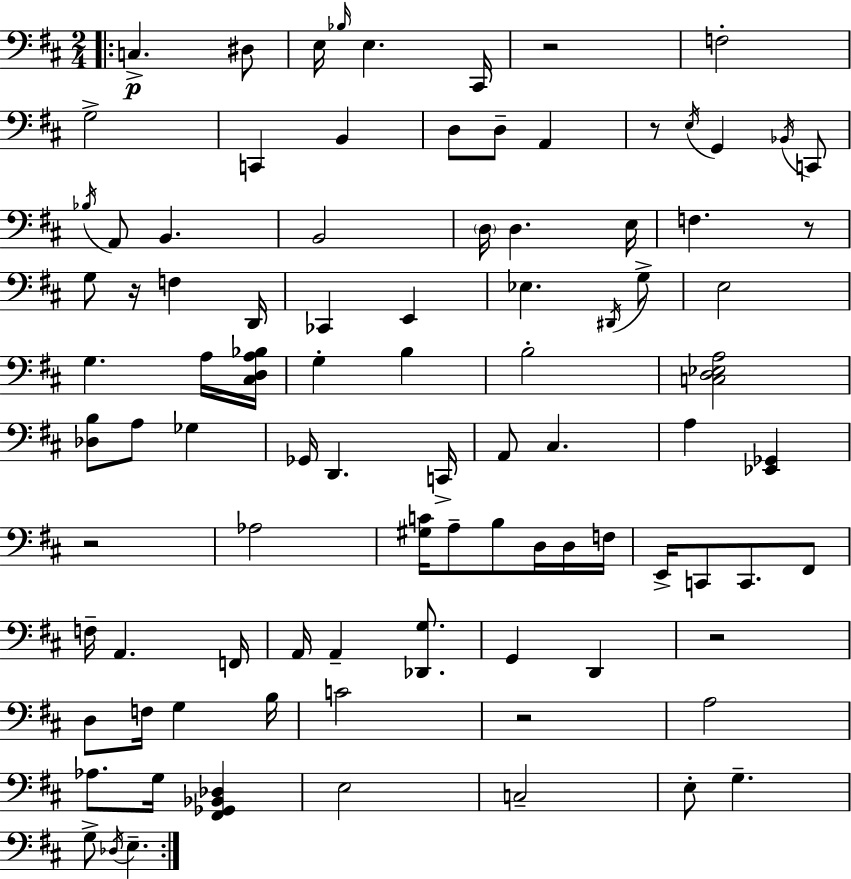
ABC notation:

X:1
T:
M:2/4
L:1/8
K:D clef=bass
|: !p!!accent!=C,3 ^D, | E,/2 {_B,/2} E,3 C,,/2 | z4 | .=F,4 |
!accent!G,4 | =C,,2 B,,2 | D, !tenuto!D, A,,2 | z {/E,/2} G,,2 {/_B,,/2} =C,, |
{/_B,/2} A,, =B,,3 | B,,4 | D,/2 D,3 E,/2 | =F,3 z |
G, z/2 =F,2 D,,/2 | _C,,2 E,,2 | _E,3 {/^D,,/2} !accent!G, | E,4 |
G,3 A,/2 [C,D,A,_B,]/2 | .G,2 B,2 | .B,4 | [=C,D,_E,A,]4 |
[_D,B,] A, _G,2 | _G,,/2 D,,3 !accent!=C,,/2 | A,, C,3 | A,2 [_E,,_G,,]2 |
z4 | _A,4 | [^G,=C]/2 !tenuto!A, B, D,/2 D,/2 =F,/2 | !accent!E,,/2 =C,, =C,,3/2 F,, |
!tenuto!=F,/2 A,,3 =F,,/2 | A,,/2 !tenuto!A,,2 [_D,,G,]3/2 | G,,2 D,,2 | z4 |
D, =F,/2 G,2 B,/2 | =C4 | z4 | A,4 |
_A,3/2 G,/2 [F,,_G,,_B,,_D,]2 | E,4 | !tenuto!=C,4 | .E, !tenuto!G,3 |
!accent!G, {/_D,/2} !tenuto!E,3 :|